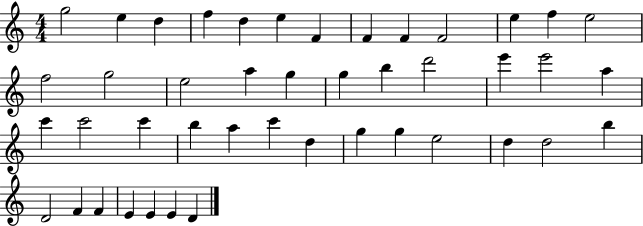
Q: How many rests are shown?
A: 0